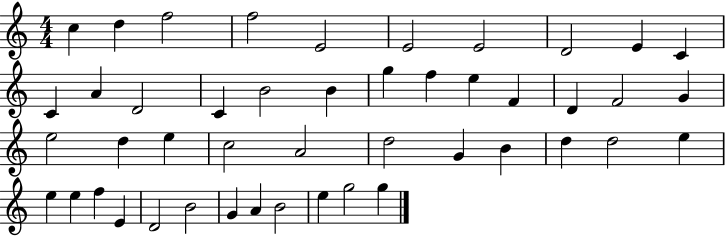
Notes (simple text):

C5/q D5/q F5/h F5/h E4/h E4/h E4/h D4/h E4/q C4/q C4/q A4/q D4/h C4/q B4/h B4/q G5/q F5/q E5/q F4/q D4/q F4/h G4/q E5/h D5/q E5/q C5/h A4/h D5/h G4/q B4/q D5/q D5/h E5/q E5/q E5/q F5/q E4/q D4/h B4/h G4/q A4/q B4/h E5/q G5/h G5/q